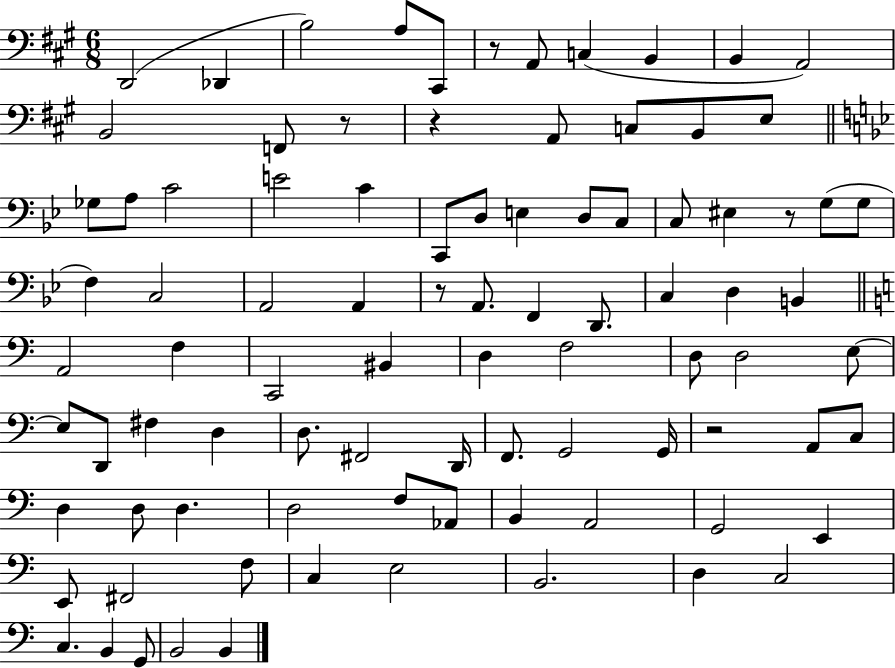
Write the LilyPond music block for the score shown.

{
  \clef bass
  \numericTimeSignature
  \time 6/8
  \key a \major
  d,2( des,4 | b2) a8 cis,8 | r8 a,8 c4( b,4 | b,4 a,2) | \break b,2 f,8 r8 | r4 a,8 c8 b,8 e8 | \bar "||" \break \key bes \major ges8 a8 c'2 | e'2 c'4 | c,8 d8 e4 d8 c8 | c8 eis4 r8 g8( g8 | \break f4) c2 | a,2 a,4 | r8 a,8. f,4 d,8. | c4 d4 b,4 | \break \bar "||" \break \key a \minor a,2 f4 | c,2 bis,4 | d4 f2 | d8 d2 e8~ | \break e8 d,8 fis4 d4 | d8. fis,2 d,16 | f,8. g,2 g,16 | r2 a,8 c8 | \break d4 d8 d4. | d2 f8 aes,8 | b,4 a,2 | g,2 e,4 | \break e,8 fis,2 f8 | c4 e2 | b,2. | d4 c2 | \break c4. b,4 g,8 | b,2 b,4 | \bar "|."
}